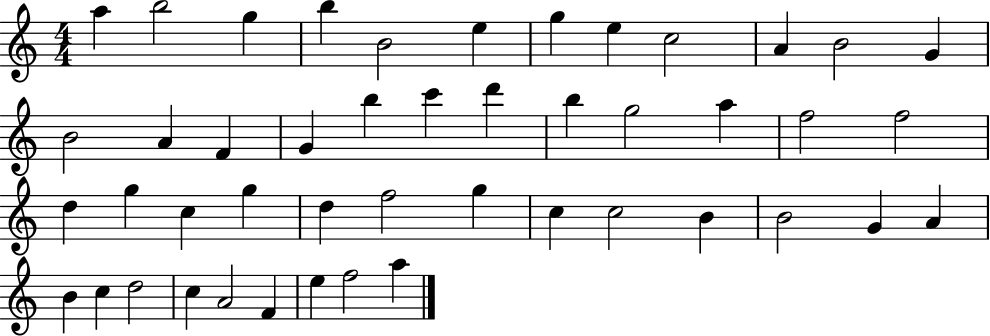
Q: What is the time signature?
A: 4/4